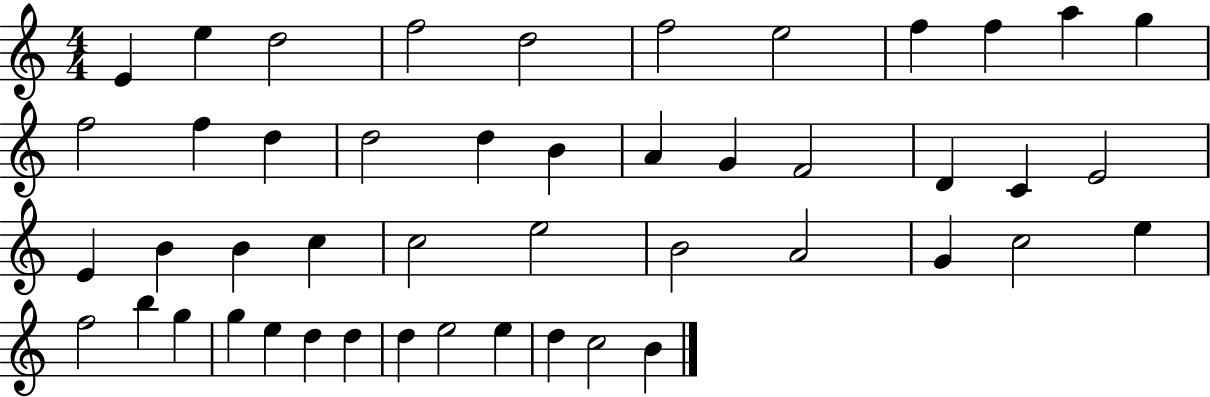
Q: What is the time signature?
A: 4/4